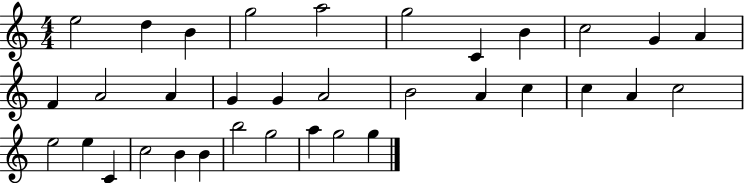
X:1
T:
M:4/4
L:1/8
K:C
e4 d2 B2 | g4 a4 | g4 C2 B2 | c4 G2 A2 |
F2 A4 A2 | G2 G2 A4 | B4 A2 c2 | c2 A2 c4 |
e4 e2 C2 | c4 B2 B2 | b4 g4 | a2 g4 g2 |]